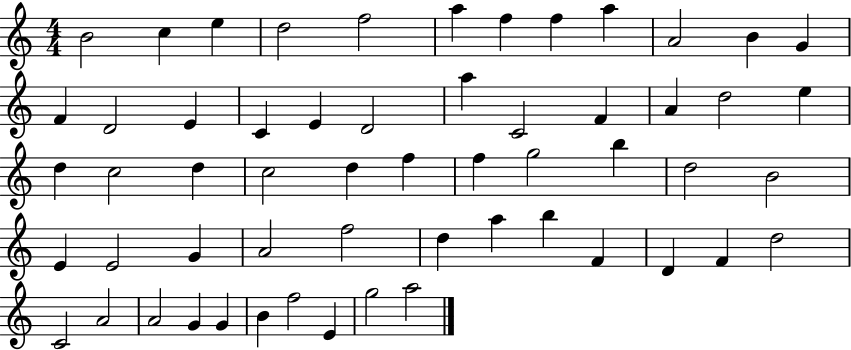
{
  \clef treble
  \numericTimeSignature
  \time 4/4
  \key c \major
  b'2 c''4 e''4 | d''2 f''2 | a''4 f''4 f''4 a''4 | a'2 b'4 g'4 | \break f'4 d'2 e'4 | c'4 e'4 d'2 | a''4 c'2 f'4 | a'4 d''2 e''4 | \break d''4 c''2 d''4 | c''2 d''4 f''4 | f''4 g''2 b''4 | d''2 b'2 | \break e'4 e'2 g'4 | a'2 f''2 | d''4 a''4 b''4 f'4 | d'4 f'4 d''2 | \break c'2 a'2 | a'2 g'4 g'4 | b'4 f''2 e'4 | g''2 a''2 | \break \bar "|."
}